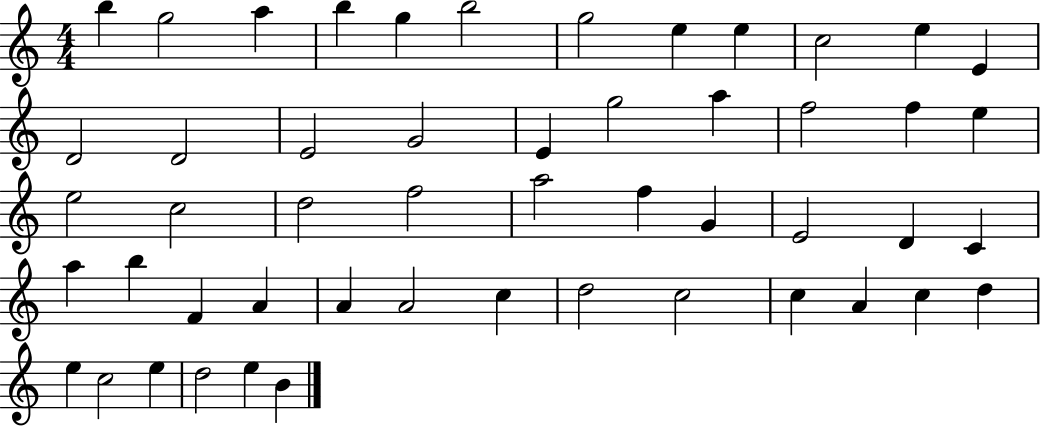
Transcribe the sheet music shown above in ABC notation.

X:1
T:
M:4/4
L:1/8
K:C
b2 g4 a2 | b2 g2 b4 | g4 e2 e2 | c4 e2 E2 |
D4 D4 | E4 G4 | E2 g4 a2 | f4 f2 e2 |
e4 c4 | d4 f4 | a4 f2 G2 | E4 D2 C2 |
a2 b2 F2 A2 | A2 A4 c2 | d4 c4 | c2 A2 c2 d2 |
e2 c4 e2 | d4 e2 B2 |]